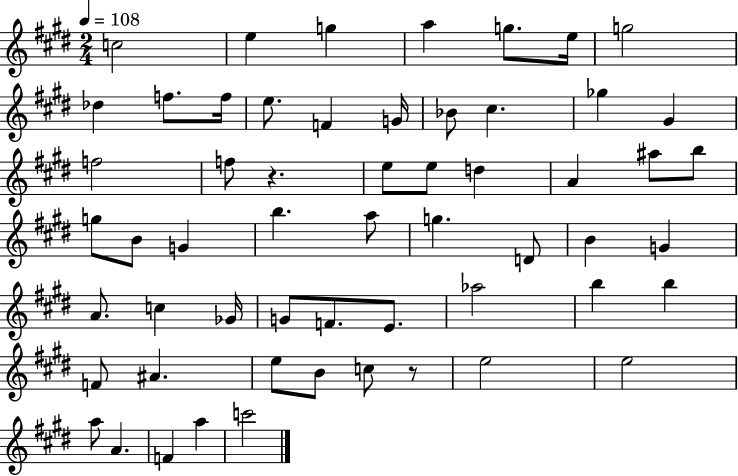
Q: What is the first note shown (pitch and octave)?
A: C5